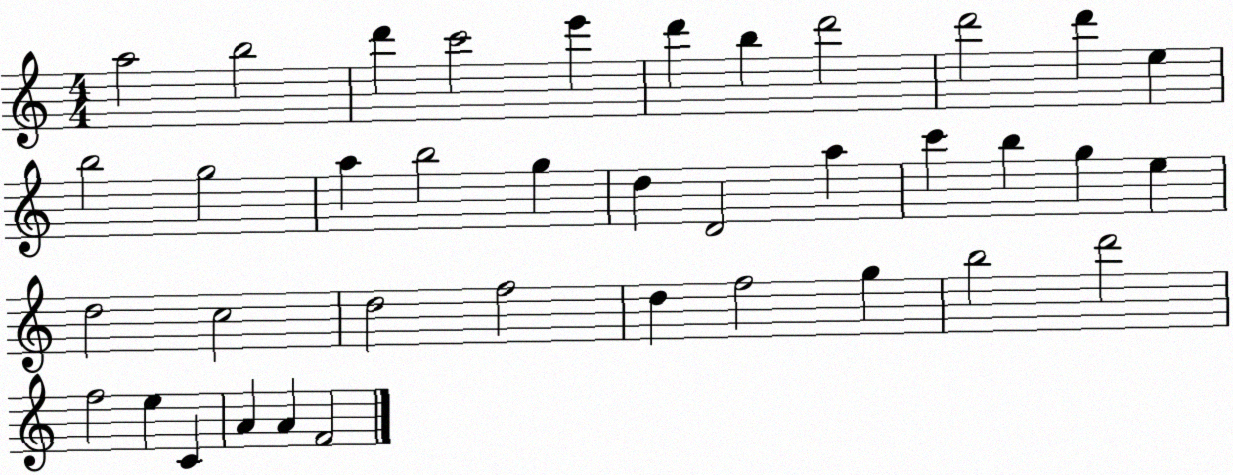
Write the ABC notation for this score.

X:1
T:
M:4/4
L:1/8
K:C
a4 b4 | d'2 c'4 e'2 | d'2 b2 d'4 | d'4 d'2 e2 |
b4 g4 | a2 b4 g2 | d2 D4 a2 | c'2 b2 g2 e2 |
d4 c4 | d4 f4 | d2 f4 g2 | b4 d'4 |
f4 e2 C2 | A2 A2 F4 |]